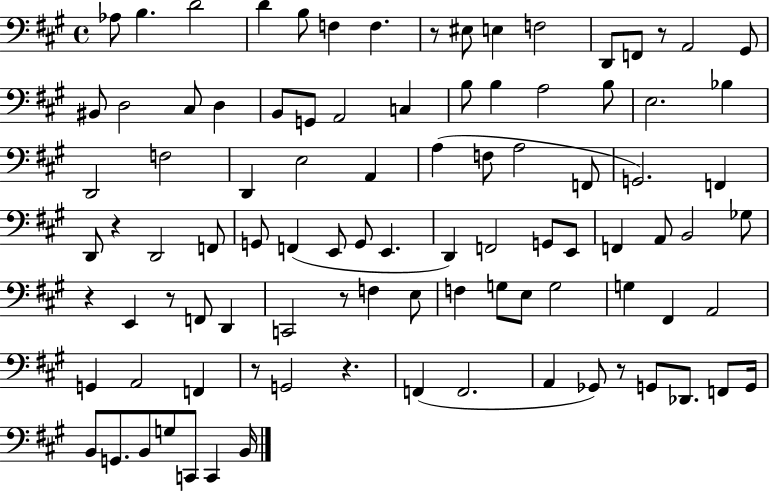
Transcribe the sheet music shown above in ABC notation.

X:1
T:
M:C
L:1/8
K:A clef=bass
_A, B,3 D4 | D2 B, =F,2 =F,3 | z ^E, =E,2 =F,4 | D,, =F,, z A,,4 G,, |
^B,, D,4 C, D,2 | B,, =G,, A,,4 =C,2 | B, B,2 A,4 B, | E,6 _B,2 |
D,,4 =F,4 | D,,2 E,4 A,,2 | (A,2 =F, A,4 =F,, | =G,,6) =F,,2 |
D,, z2 D,,4 =F,, | =G,, (=F,,2 E,, =G,, E,,3 | D,,2) =F,,4 =G,, E,, | =F,,2 A,, B,,4 _G, |
z2 E,,2 z =F,, D,,2 | =C,,4 z =F,2 E, | =F,2 =G, E, =G,4 | =G,2 F,,2 A,,4 |
=G,,2 A,,4 =F,,2 | z =G,,4 z3 | (=F,,2 =F,,6 | A,,2 _G,,) z =G,, _D,,3/2 =F,, =G,,/2 |
B,, =G,,3/2 B,, =G, =C,, =C,,2 B,,/2 |]